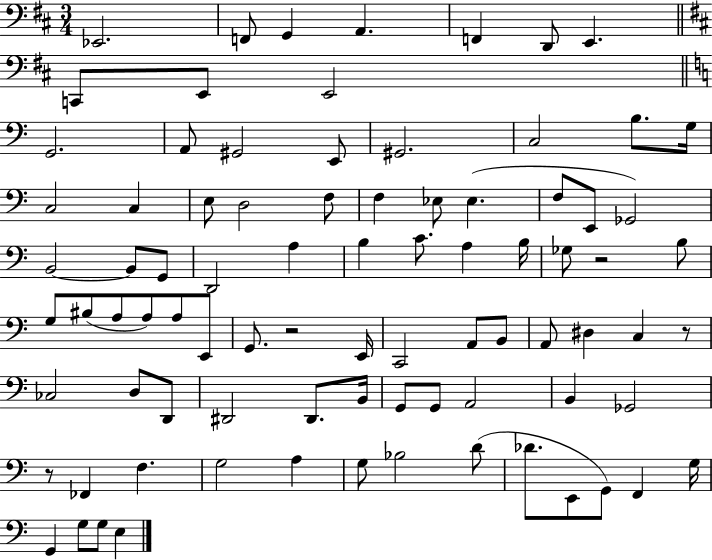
{
  \clef bass
  \numericTimeSignature
  \time 3/4
  \key d \major
  ees,2. | f,8 g,4 a,4. | f,4 d,8 e,4. | \bar "||" \break \key b \minor c,8 e,8 e,2 | \bar "||" \break \key c \major g,2. | a,8 gis,2 e,8 | gis,2. | c2 b8. g16 | \break c2 c4 | e8 d2 f8 | f4 ees8 ees4.( | f8 e,8 ges,2) | \break b,2~ b,8 g,8 | d,2 a4 | b4 c'8. a4 b16 | ges8 r2 b8 | \break g8 bis8( a8 a8) a8 e,8 | g,8. r2 e,16 | c,2 a,8 b,8 | a,8 dis4 c4 r8 | \break ces2 d8 d,8 | dis,2 dis,8. b,16 | g,8 g,8 a,2 | b,4 ges,2 | \break r8 fes,4 f4. | g2 a4 | g8 bes2 d'8( | des'8. e,8 g,8) f,4 g16 | \break g,4 g8 g8 e4 | \bar "|."
}